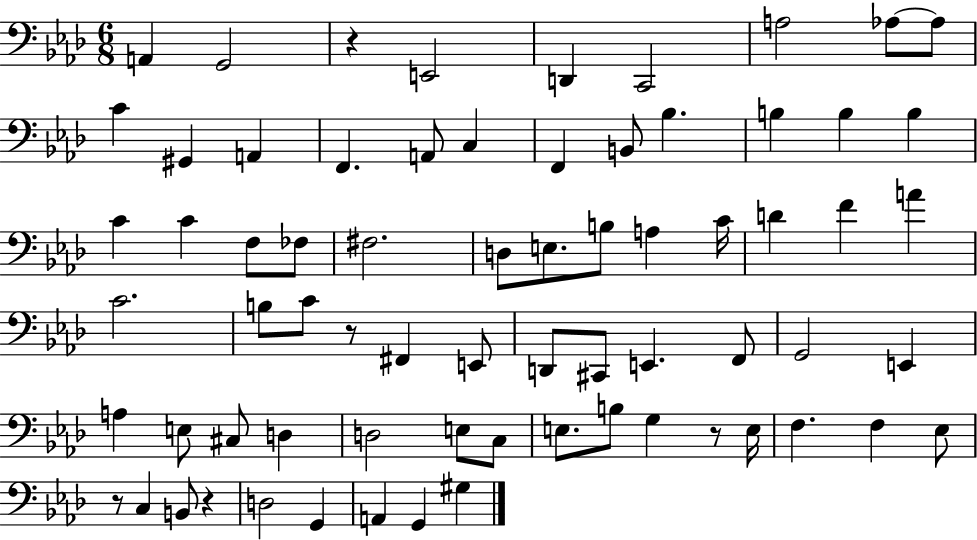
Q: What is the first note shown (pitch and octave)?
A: A2